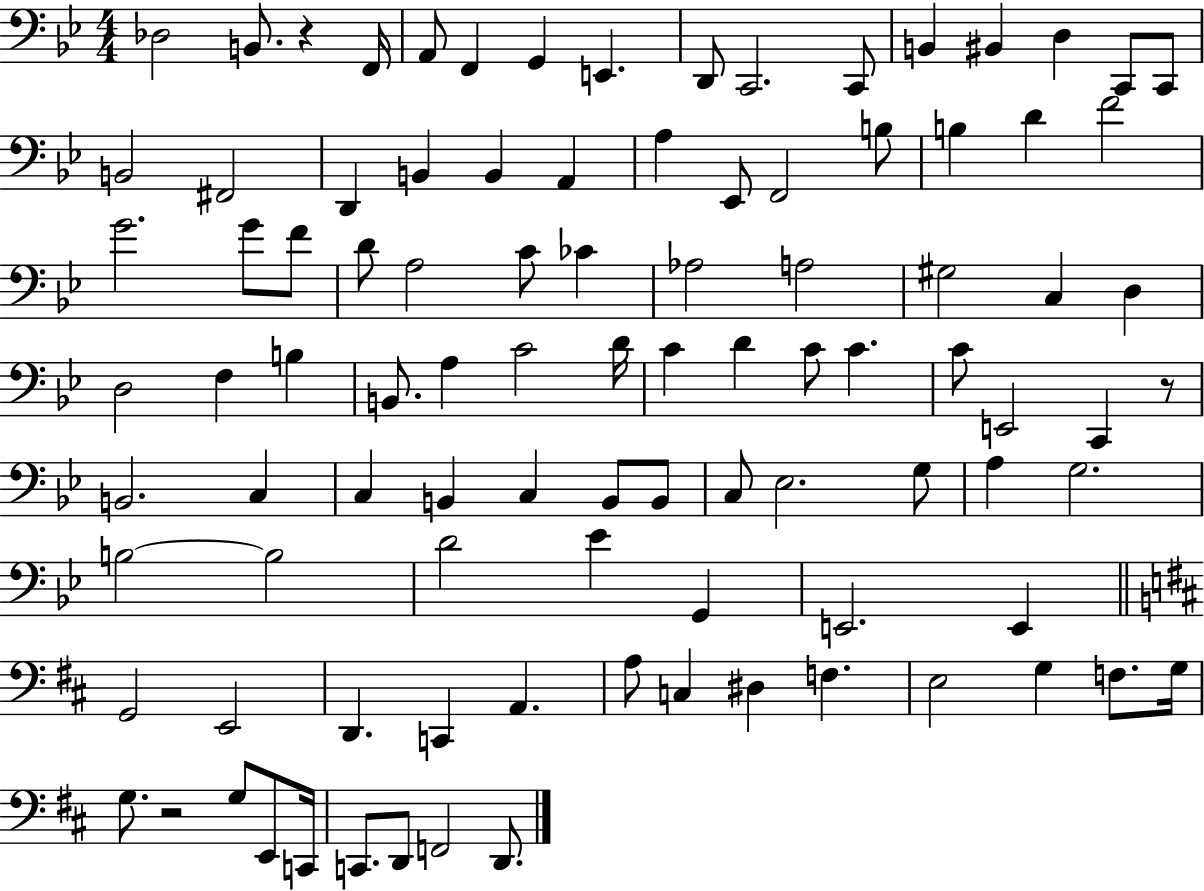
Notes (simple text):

Db3/h B2/e. R/q F2/s A2/e F2/q G2/q E2/q. D2/e C2/h. C2/e B2/q B#2/q D3/q C2/e C2/e B2/h F#2/h D2/q B2/q B2/q A2/q A3/q Eb2/e F2/h B3/e B3/q D4/q F4/h G4/h. G4/e F4/e D4/e A3/h C4/e Cb4/q Ab3/h A3/h G#3/h C3/q D3/q D3/h F3/q B3/q B2/e. A3/q C4/h D4/s C4/q D4/q C4/e C4/q. C4/e E2/h C2/q R/e B2/h. C3/q C3/q B2/q C3/q B2/e B2/e C3/e Eb3/h. G3/e A3/q G3/h. B3/h B3/h D4/h Eb4/q G2/q E2/h. E2/q G2/h E2/h D2/q. C2/q A2/q. A3/e C3/q D#3/q F3/q. E3/h G3/q F3/e. G3/s G3/e. R/h G3/e E2/e C2/s C2/e. D2/e F2/h D2/e.